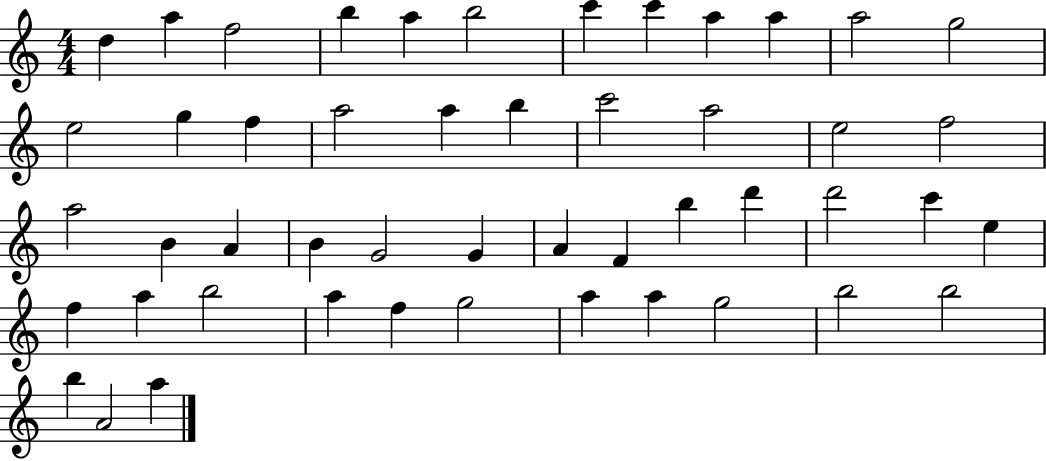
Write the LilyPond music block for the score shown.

{
  \clef treble
  \numericTimeSignature
  \time 4/4
  \key c \major
  d''4 a''4 f''2 | b''4 a''4 b''2 | c'''4 c'''4 a''4 a''4 | a''2 g''2 | \break e''2 g''4 f''4 | a''2 a''4 b''4 | c'''2 a''2 | e''2 f''2 | \break a''2 b'4 a'4 | b'4 g'2 g'4 | a'4 f'4 b''4 d'''4 | d'''2 c'''4 e''4 | \break f''4 a''4 b''2 | a''4 f''4 g''2 | a''4 a''4 g''2 | b''2 b''2 | \break b''4 a'2 a''4 | \bar "|."
}